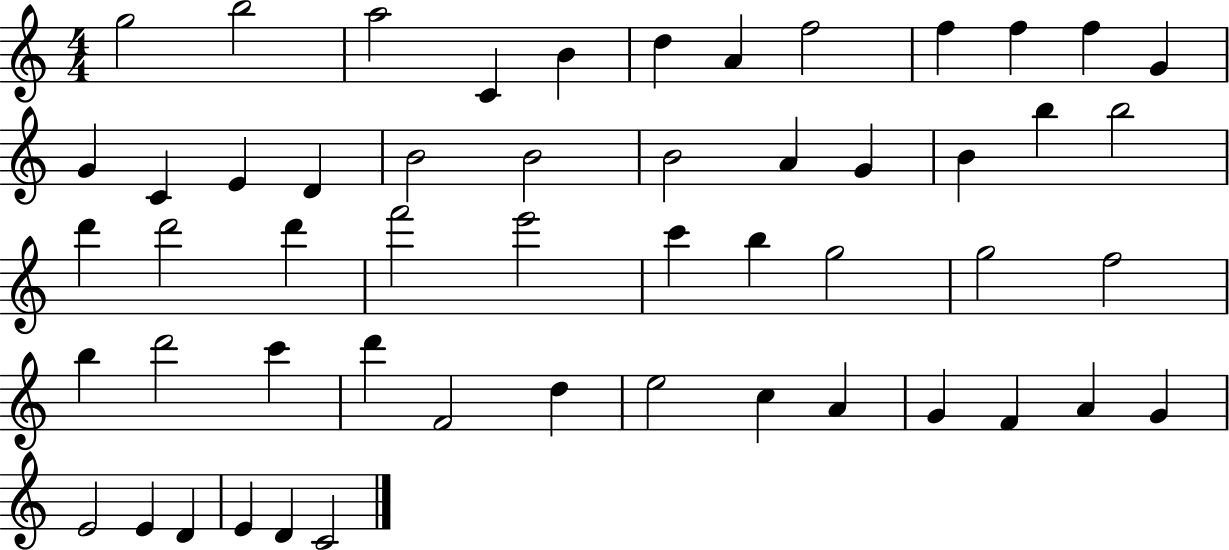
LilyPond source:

{
  \clef treble
  \numericTimeSignature
  \time 4/4
  \key c \major
  g''2 b''2 | a''2 c'4 b'4 | d''4 a'4 f''2 | f''4 f''4 f''4 g'4 | \break g'4 c'4 e'4 d'4 | b'2 b'2 | b'2 a'4 g'4 | b'4 b''4 b''2 | \break d'''4 d'''2 d'''4 | f'''2 e'''2 | c'''4 b''4 g''2 | g''2 f''2 | \break b''4 d'''2 c'''4 | d'''4 f'2 d''4 | e''2 c''4 a'4 | g'4 f'4 a'4 g'4 | \break e'2 e'4 d'4 | e'4 d'4 c'2 | \bar "|."
}